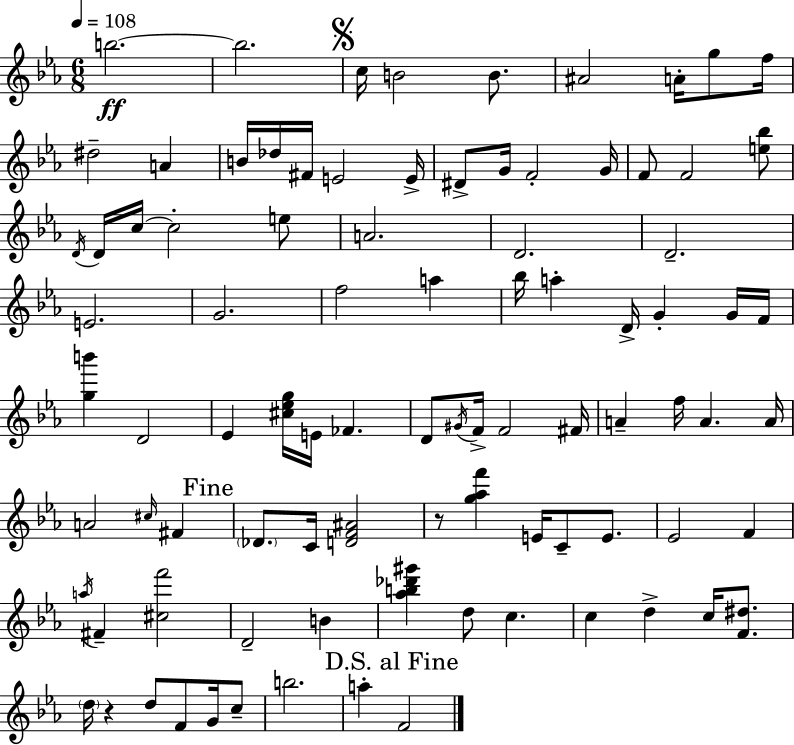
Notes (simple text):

B5/h. B5/h. C5/s B4/h B4/e. A#4/h A4/s G5/e F5/s D#5/h A4/q B4/s Db5/s F#4/s E4/h E4/s D#4/e G4/s F4/h G4/s F4/e F4/h [E5,Bb5]/e {D4/s} D4/s C5/s C5/h E5/e A4/h. D4/h. D4/h. E4/h. G4/h. F5/h A5/q Bb5/s A5/q D4/s G4/q G4/s F4/s [G5,B6]/q D4/h Eb4/q [C#5,Eb5,G5]/s E4/s Fb4/q. D4/e {G#4/s} F4/s F4/h F#4/s A4/q F5/s A4/q. A4/s A4/h {C#5/s} F#4/q Db4/e. C4/s [D4,F4,A#4]/h R/e [G5,Ab5,F6]/q E4/s C4/e E4/e. Eb4/h F4/q {A5/s} F#4/q [C#5,F6]/h D4/h B4/q [Ab5,B5,Db6,G#6]/q D5/e C5/q. C5/q D5/q C5/s [F4,D#5]/e. D5/s R/q D5/e F4/e G4/s C5/e B5/h. A5/q F4/h